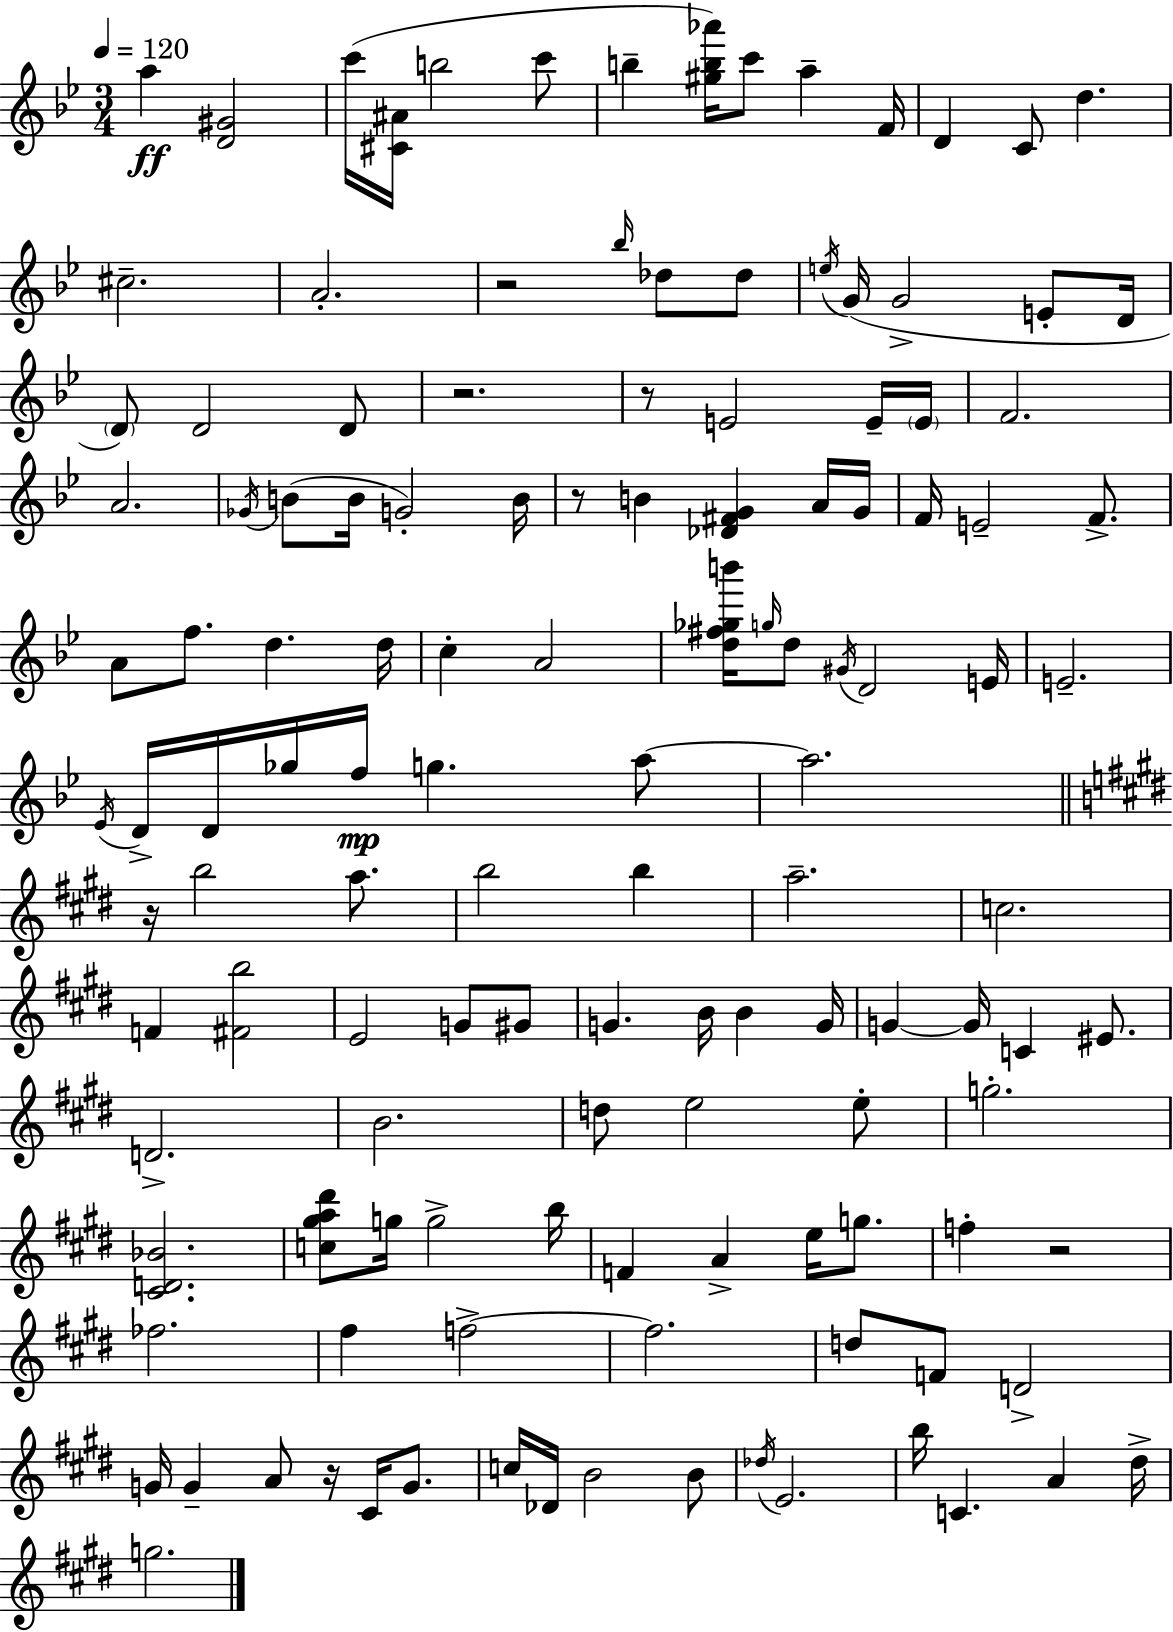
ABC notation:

X:1
T:
M:3/4
L:1/8
Q:1/4=120
K:Gm
!ff!a2 [D^G]4 | (c'/2 [^C^A]/2 =b4 =c' | !tenuto!=b2 [^g=b_a']/2) c' !tenuto!=a2 F/2 | D2 C d3 |
!tenuto!^c6 | .A6 | z4 {b/2} _d _d | {/=e/2} (G/2 !accent!G4 .=E D/2 |
D) D4 D | z6 | z =E4 !tenuto!=E/2 =E/2 | F6 |
A6 | {/_G/2} (=B =B/2 .=G4) =B/2 | z =B2 [_D^FG]2 A/2 G/2 | F/2 !tenuto!=E4 !accent!F3/2 |
A f3/2 d3 d/2 | .c2 A4 | [d^f_g=b']/2 {=g/2} d {/^G/2} D4 =E/2 | !tenuto!=E6 |
{/E/2} !accent!D/2 D/2 _g/2 !mp!f/2 =g3 a- | a6 ||
K:E
z/2 b4 a3/2 | b4 b2 | !tenuto!a6 | =c6 |
=F2 [^Fb]4 | E4 =G ^G | =G3 B/2 B2 =G/2 | =G2- =G/2 =C2 ^E3/2 |
!accent!=D6 | B6 | =d e4 .e | .=g6 |
[C=D_B]6 | [=cgad'] =g/2 !accent!=g4 b/2 | =F2 !accent!A2 e/2 =g3/2 | .=f2 z4 |
_f6 | f2 !accent!=f4- | =f6 | =d =F !accent!=D4 |
=G/2 !tenuto!=G2 A z/2 C/2 =G3/2 | =c/2 _D/2 B4 B | {/_d/2} E6 | b/2 =C3 A2 !accent!d/2 |
=g6 |]